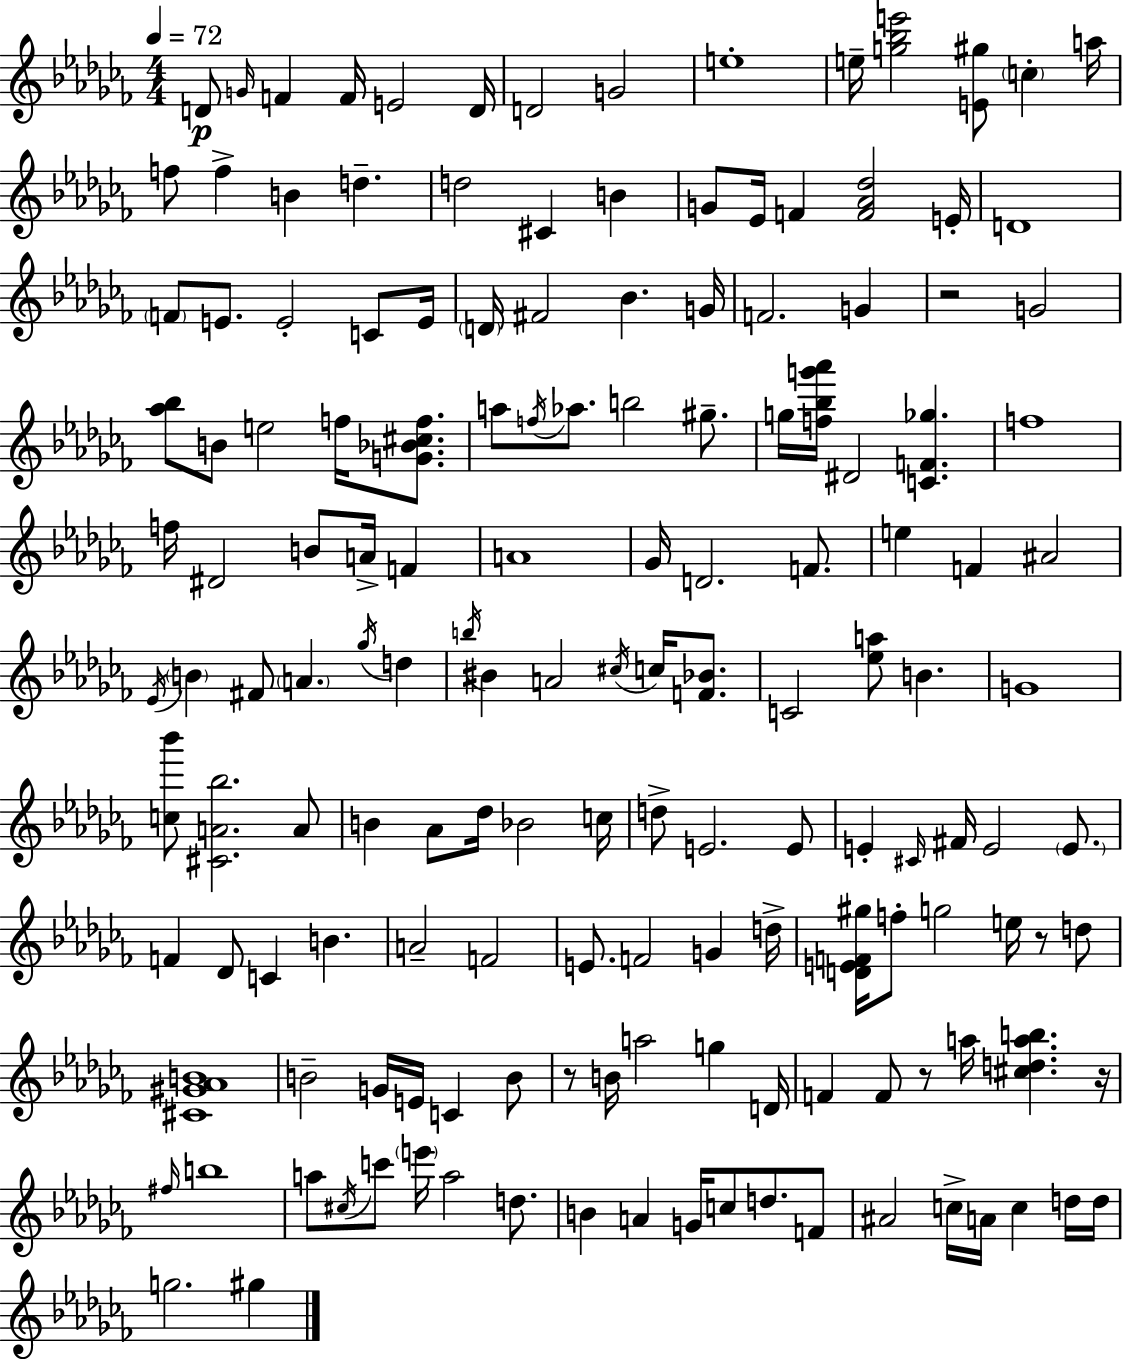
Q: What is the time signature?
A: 4/4